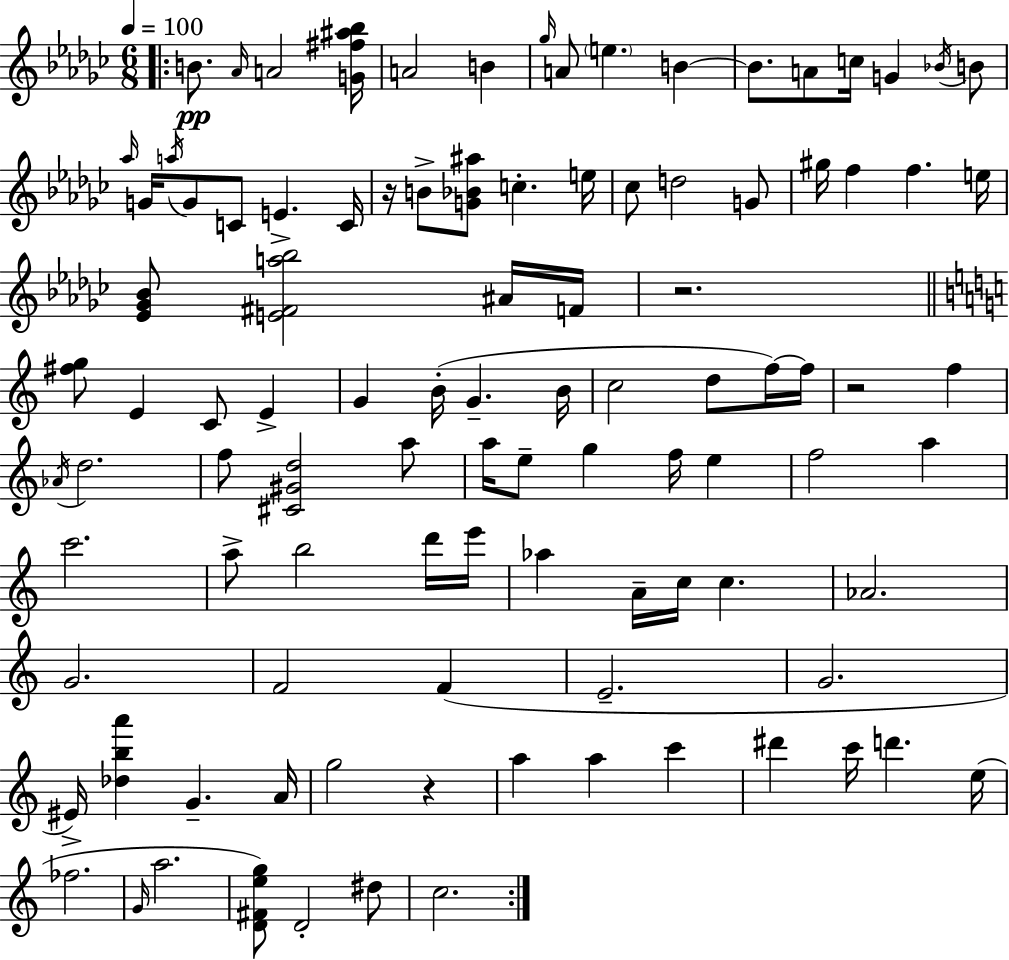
{
  \clef treble
  \numericTimeSignature
  \time 6/8
  \key ees \minor
  \tempo 4 = 100
  \repeat volta 2 { \bar ".|:" b'8.\pp \grace { aes'16 } a'2 <g' fis'' ais'' bes''>16 | a'2 b'4 | \grace { ges''16 } a'8 \parenthesize e''4. b'4~ | b'8. a'8 c''16 g'4 \acciaccatura { bes'16 } b'8 | \break \grace { aes''16 } g'16 \acciaccatura { a''16 } g'8 c'8 e'4.-> c'16 | r16 b'8-> <g' bes' ais''>8 c''4.-. e''16 | ces''8 d''2 g'8 | gis''16 f''4 f''4. e''16 | \break <ees' ges' bes'>8 <e' fis' a'' bes''>2 ais'16 f'16 | r2. | \bar "||" \break \key c \major <fis'' g''>8 e'4 c'8 e'4-> | g'4 b'16-.( g'4.-- b'16 | c''2 d''8 f''16~) f''16 | r2 f''4 | \break \acciaccatura { aes'16 } d''2. | f''8 <cis' gis' d''>2 a''8 | a''16 e''8-- g''4 f''16 e''4 | f''2 a''4 | \break c'''2. | a''8-> b''2 d'''16 e'''16 | aes''4 a'16-- c''16 c''4. | aes'2. | \break g'2. | f'2 f'4( | e'2.-- | g'2. | \break eis'16->) <des'' b'' a'''>4 g'4.-- a'16 | g''2 r4 | a''4 a''4 c'''4 | dis'''4 c'''16 d'''4. e''16( | \break fes''2. | \grace { g'16 } a''2. | <d' fis' e'' g''>8) d'2-. dis''8 | c''2. | \break }
}